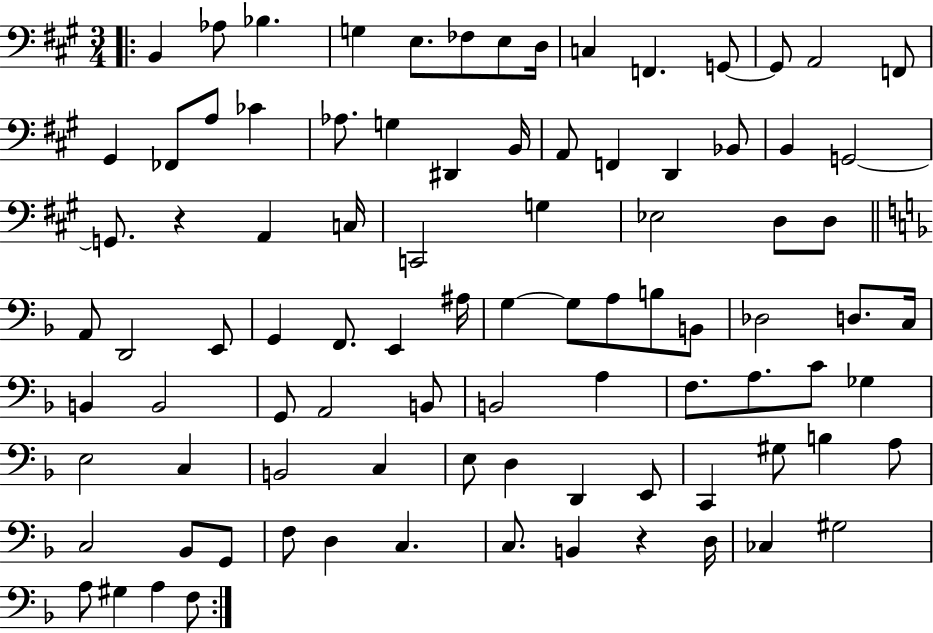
B2/q Ab3/e Bb3/q. G3/q E3/e. Fb3/e E3/e D3/s C3/q F2/q. G2/e G2/e A2/h F2/e G#2/q Fb2/e A3/e Cb4/q Ab3/e. G3/q D#2/q B2/s A2/e F2/q D2/q Bb2/e B2/q G2/h G2/e. R/q A2/q C3/s C2/h G3/q Eb3/h D3/e D3/e A2/e D2/h E2/e G2/q F2/e. E2/q A#3/s G3/q G3/e A3/e B3/e B2/e Db3/h D3/e. C3/s B2/q B2/h G2/e A2/h B2/e B2/h A3/q F3/e. A3/e. C4/e Gb3/q E3/h C3/q B2/h C3/q E3/e D3/q D2/q E2/e C2/q G#3/e B3/q A3/e C3/h Bb2/e G2/e F3/e D3/q C3/q. C3/e. B2/q R/q D3/s Cb3/q G#3/h A3/e G#3/q A3/q F3/e